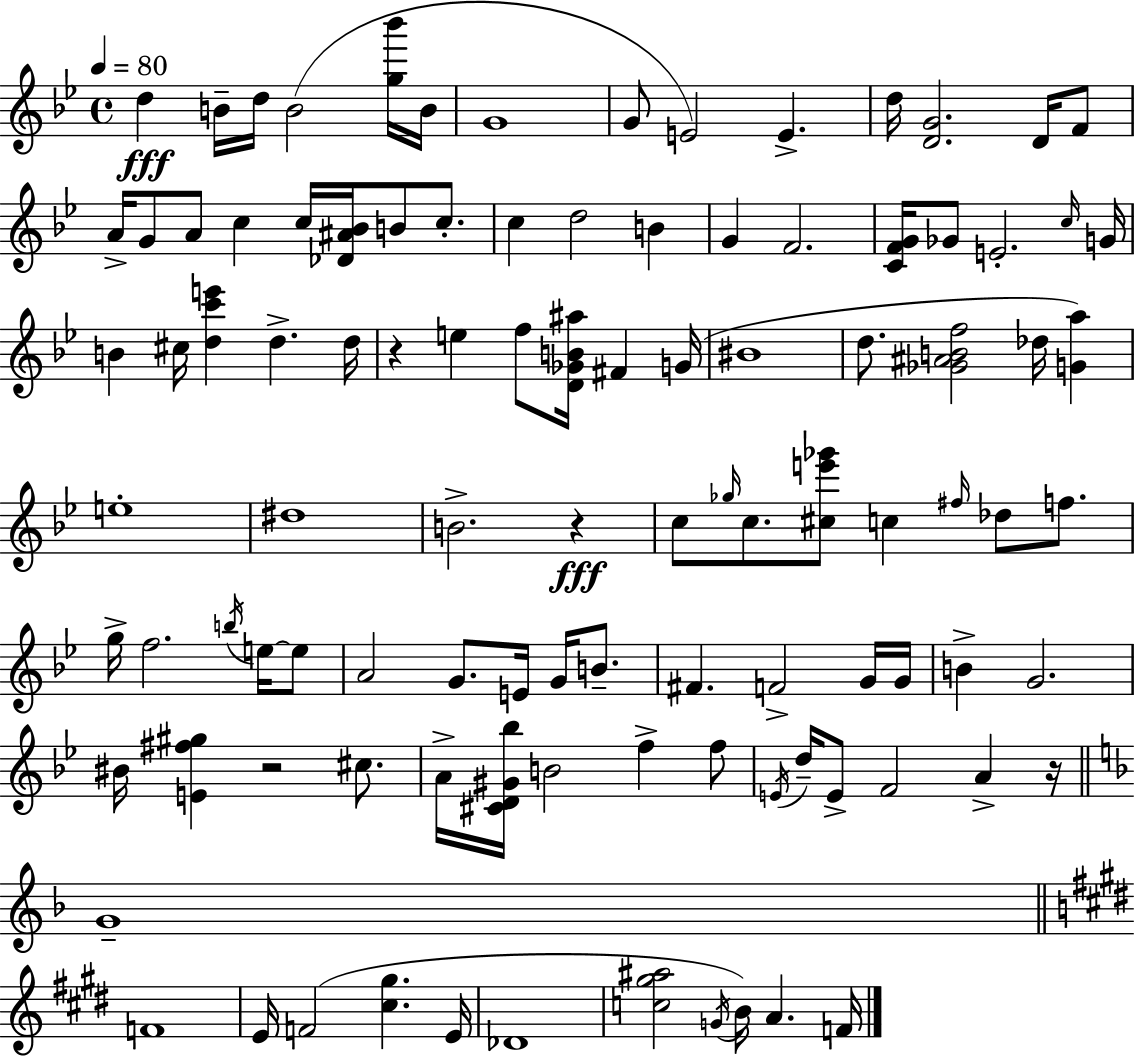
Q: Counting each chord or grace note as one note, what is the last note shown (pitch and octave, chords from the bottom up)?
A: F4